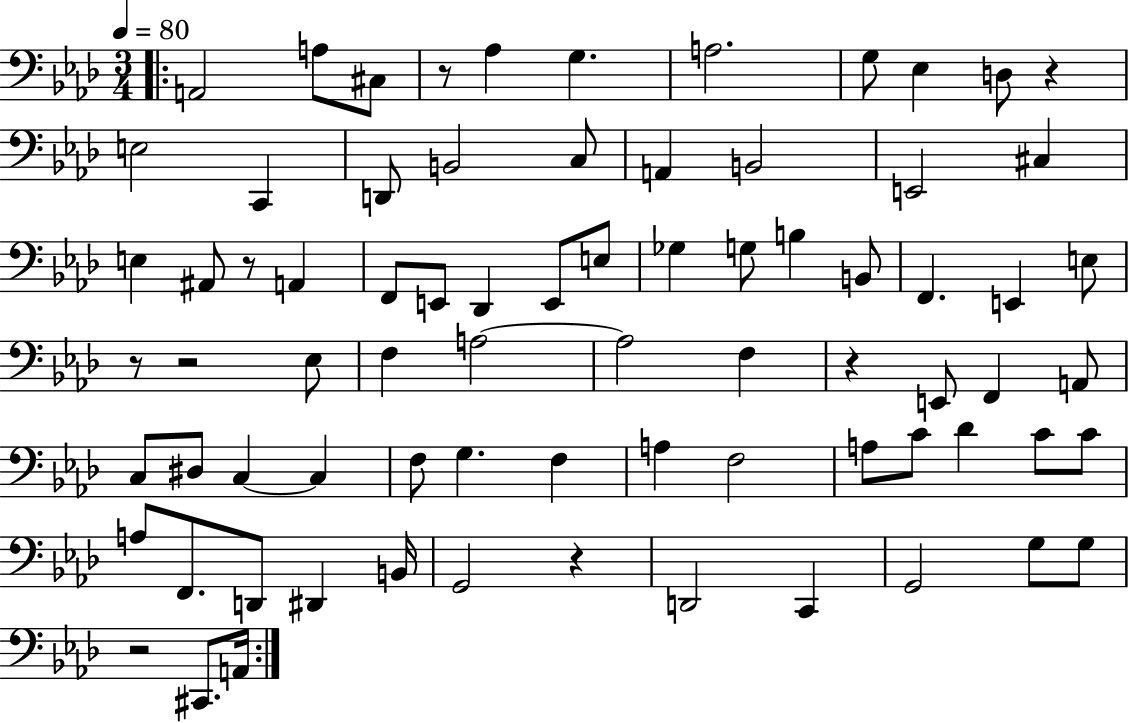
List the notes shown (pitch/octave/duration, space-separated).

A2/h A3/e C#3/e R/e Ab3/q G3/q. A3/h. G3/e Eb3/q D3/e R/q E3/h C2/q D2/e B2/h C3/e A2/q B2/h E2/h C#3/q E3/q A#2/e R/e A2/q F2/e E2/e Db2/q E2/e E3/e Gb3/q G3/e B3/q B2/e F2/q. E2/q E3/e R/e R/h Eb3/e F3/q A3/h A3/h F3/q R/q E2/e F2/q A2/e C3/e D#3/e C3/q C3/q F3/e G3/q. F3/q A3/q F3/h A3/e C4/e Db4/q C4/e C4/e A3/e F2/e. D2/e D#2/q B2/s G2/h R/q D2/h C2/q G2/h G3/e G3/e R/h C#2/e. A2/s